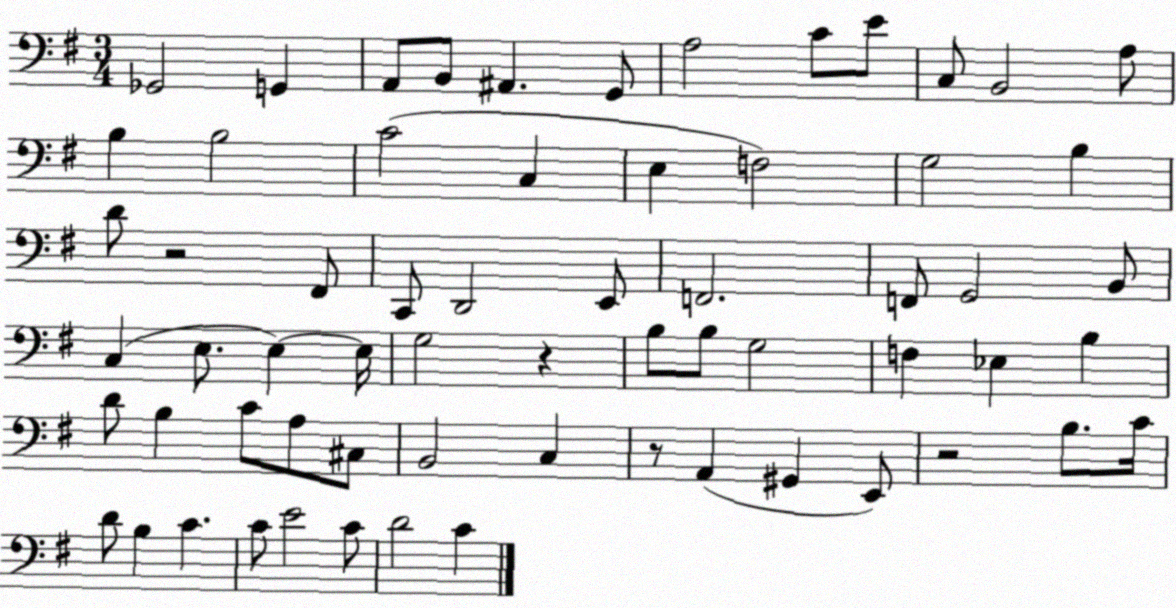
X:1
T:
M:3/4
L:1/8
K:G clef=bass
_G,,4 =G,,2 | A,, B,, ^A,,3 G,, | A,4 C E | C, B,,4 A, |
B,2 B,4 | (C4 C,2 | E,2 =F,4) | G,4 B,2 |
D z4 F,, | C,, D,,4 E,, | =F,,6 | =F,, G,,4 B,, |
(C,2 E,3/2 E,2-) E,/2 | G,4 z2 | B, B, G,4 | =F,2 _E,2 B,2 |
D B,2 C A, ^C, | B,,4 C,2 | z (A,,2 ^G,,2 E,,) | z4 B,3/2 C/2 |
D B,2 C3 | C E4 C | D4 C2 |]